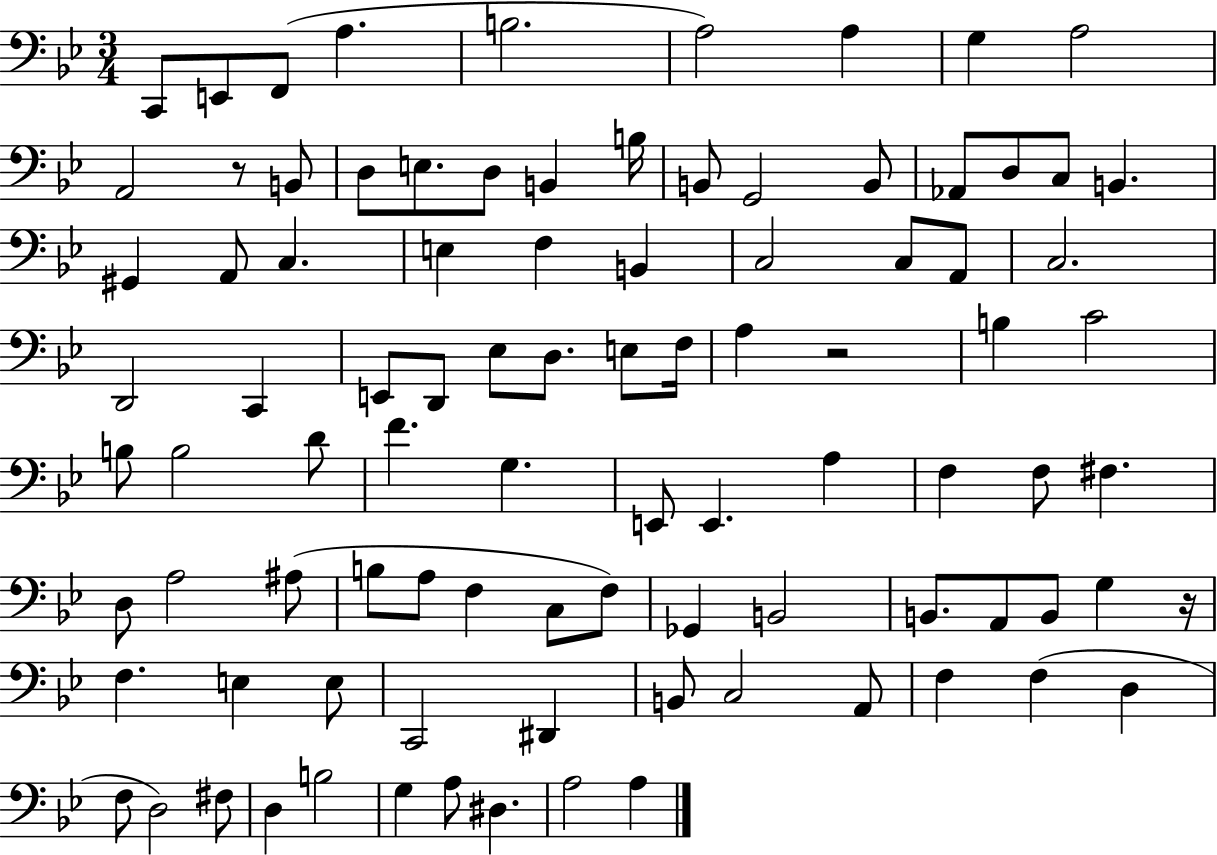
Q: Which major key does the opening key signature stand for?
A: Bb major